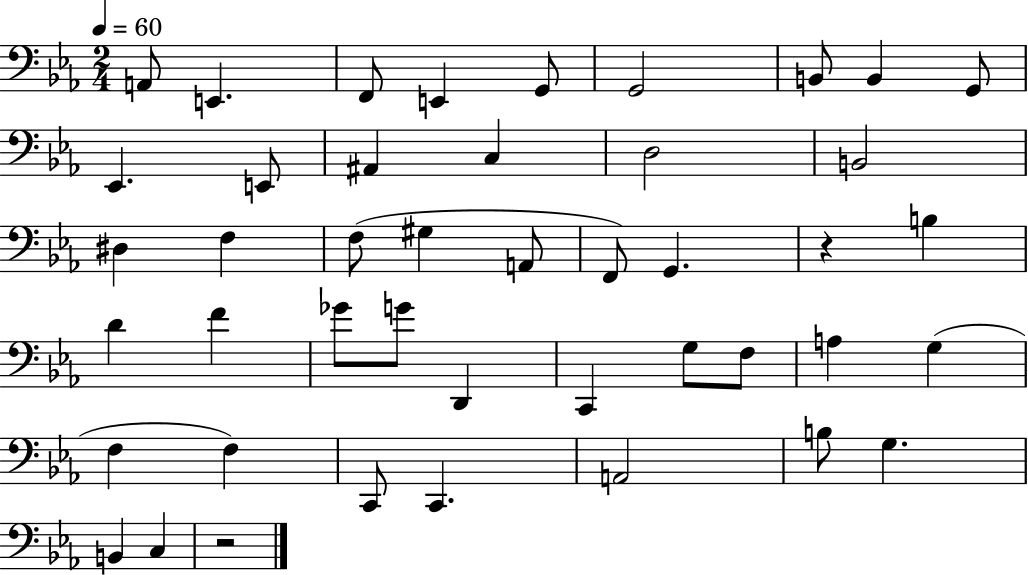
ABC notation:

X:1
T:
M:2/4
L:1/8
Q:1/4=60
K:Eb clef=bass
=A,, =E,,3 | F,, =E,,2 G,, | G,,4 | =B,, =B,,2 G,, |
E,,3 =E,, | ^A,,2 C,2 | D,4 | =B,,4 |
^D,2 F,2 | (F, ^G,2 =A,, | F,,) G,,3 | z2 =B,2 |
D2 F2 | _G =G D,,2 | C,,2 G, F, | =A,2 (G,2 |
F,2 F,2) | C,, C,,3 | =A,,4 | =B, G,3 |
=B,,2 C,2 | z4 |]